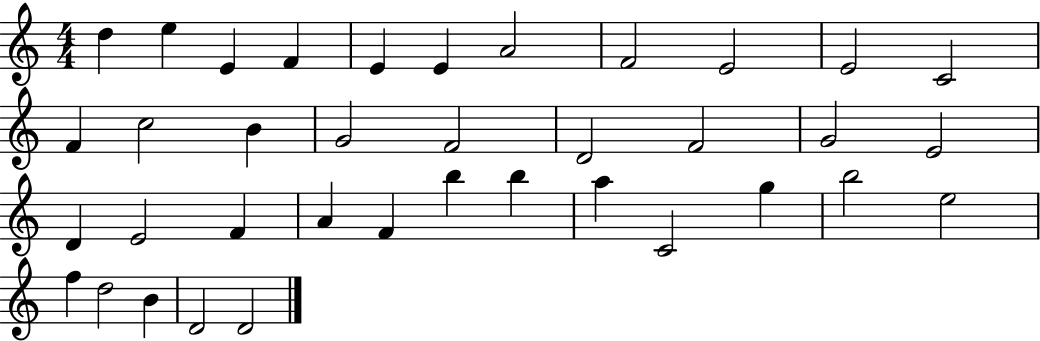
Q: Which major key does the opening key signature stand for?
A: C major